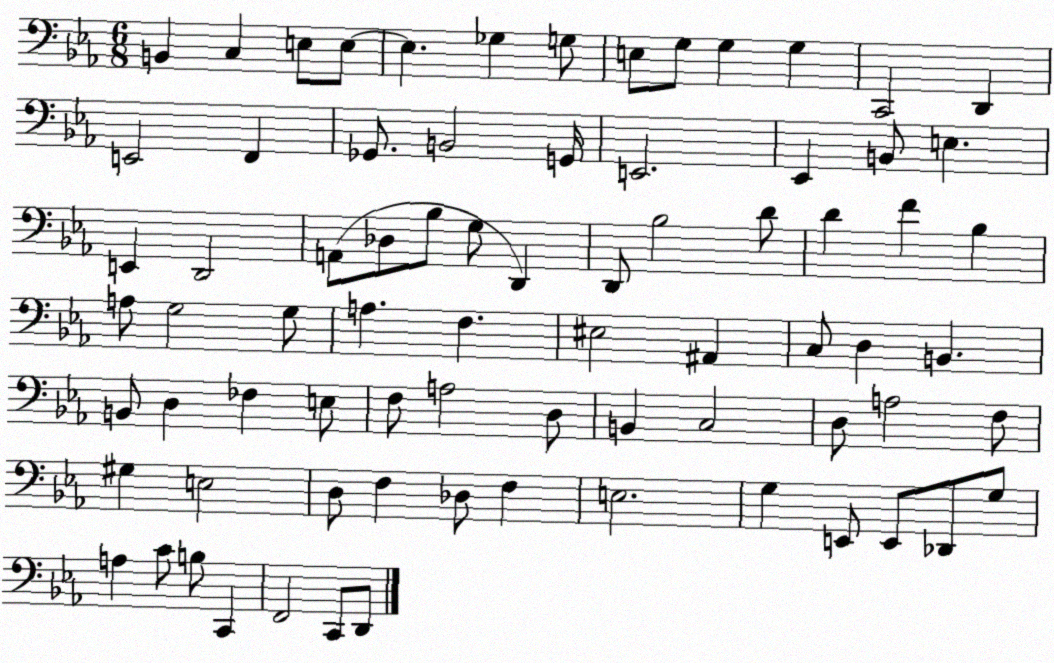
X:1
T:
M:6/8
L:1/8
K:Eb clef=bass
=B,,2 C,2 =E, =E,- | =E,3 _G,2 =G, | =E, G, G,2 G,2 | C,,4 D,,2 |
=E,,4 F,,2 | _G,,3/2 =B,,4 =G,,/2 | =E,,6 | E,,2 =B,, =E,3 |
=E,,2 D,,4 | (=A,, _D, B, G, =D,,2) | D,, B,4 D | D2 F2 B,2 |
=A, G,4 G, | =A,3 F,3 | ^E,4 ^A,,2 | C, D,2 =B,,3 |
=B,, D,2 _F,2 =E, | F, =A,4 D, | =B,,2 C,4 | D, =A,4 F, |
^G,2 =E,4 | D, F,2 _D, F,2 | =E,6 | G,2 =E,, =E,, _D,, G, |
=A,2 C =B, C,,2 | F,,4 C,, D,, |]